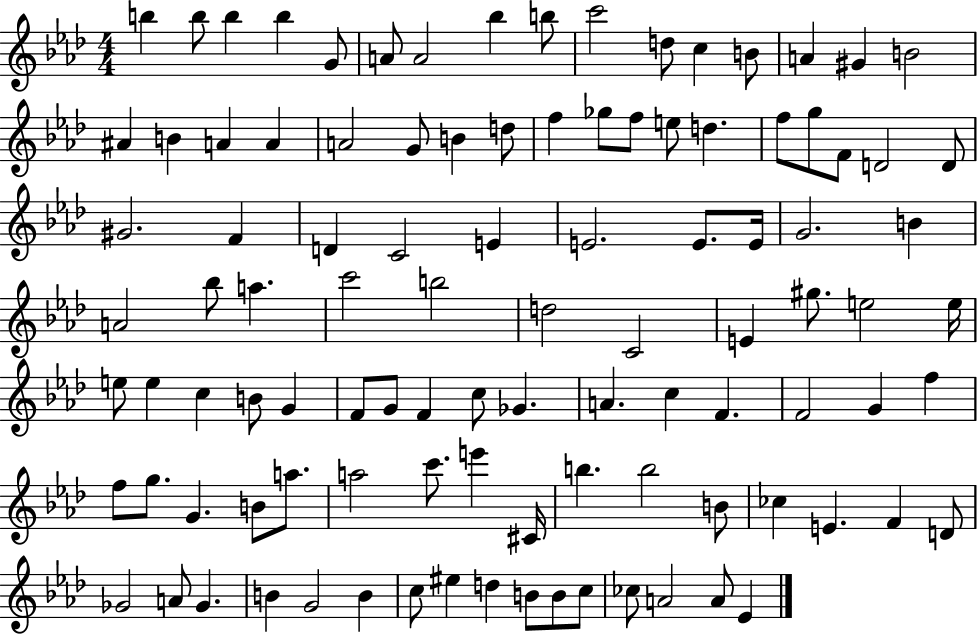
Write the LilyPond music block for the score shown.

{
  \clef treble
  \numericTimeSignature
  \time 4/4
  \key aes \major
  b''4 b''8 b''4 b''4 g'8 | a'8 a'2 bes''4 b''8 | c'''2 d''8 c''4 b'8 | a'4 gis'4 b'2 | \break ais'4 b'4 a'4 a'4 | a'2 g'8 b'4 d''8 | f''4 ges''8 f''8 e''8 d''4. | f''8 g''8 f'8 d'2 d'8 | \break gis'2. f'4 | d'4 c'2 e'4 | e'2. e'8. e'16 | g'2. b'4 | \break a'2 bes''8 a''4. | c'''2 b''2 | d''2 c'2 | e'4 gis''8. e''2 e''16 | \break e''8 e''4 c''4 b'8 g'4 | f'8 g'8 f'4 c''8 ges'4. | a'4. c''4 f'4. | f'2 g'4 f''4 | \break f''8 g''8. g'4. b'8 a''8. | a''2 c'''8. e'''4 cis'16 | b''4. b''2 b'8 | ces''4 e'4. f'4 d'8 | \break ges'2 a'8 ges'4. | b'4 g'2 b'4 | c''8 eis''4 d''4 b'8 b'8 c''8 | ces''8 a'2 a'8 ees'4 | \break \bar "|."
}